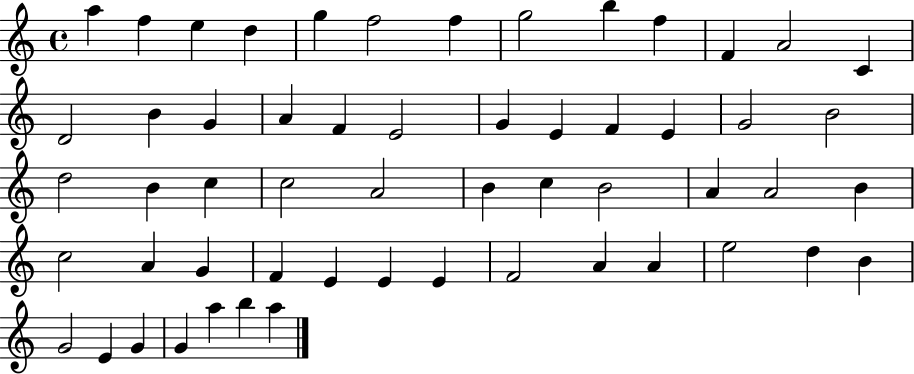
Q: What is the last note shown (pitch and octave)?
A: A5